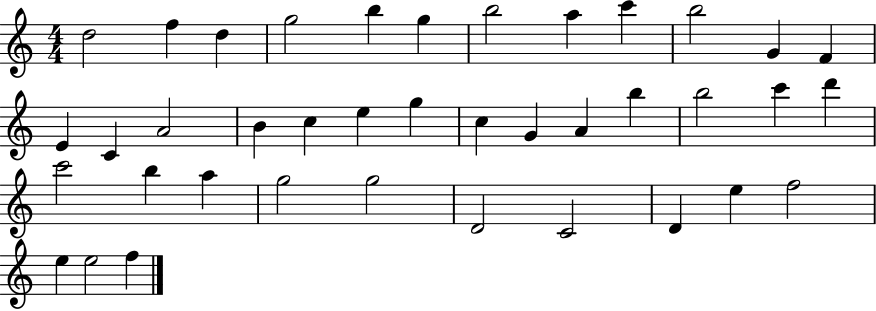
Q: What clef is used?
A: treble